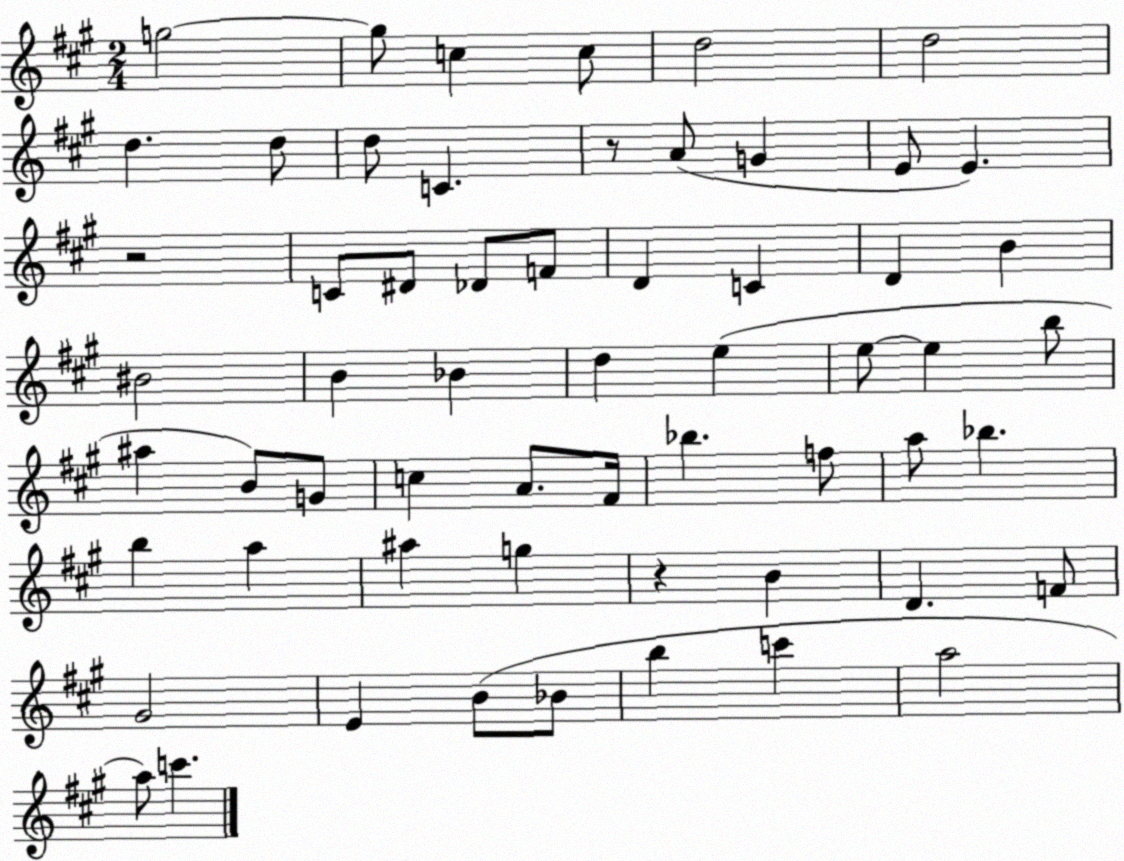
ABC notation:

X:1
T:
M:2/4
L:1/8
K:A
=g4- | =g =c2 =c | d4 | d4 |
d3 d | d =C3 | z (A =G2 | E E3) |
z4 | =C ^D _D =F | D2 =C2 | D2 B2 |
^B4 | B2 _B2 | d2 (e2 | e- e2 b |
^a2 B) =G | =c2 A3/2 F/2 | _b3 =f | a _b3 |
b2 a2 | ^a2 =g2 | z2 B2 | D3 =F |
G4 | E2 (B _B | b2 =c'2 | a4 |
a) =c'3 |]